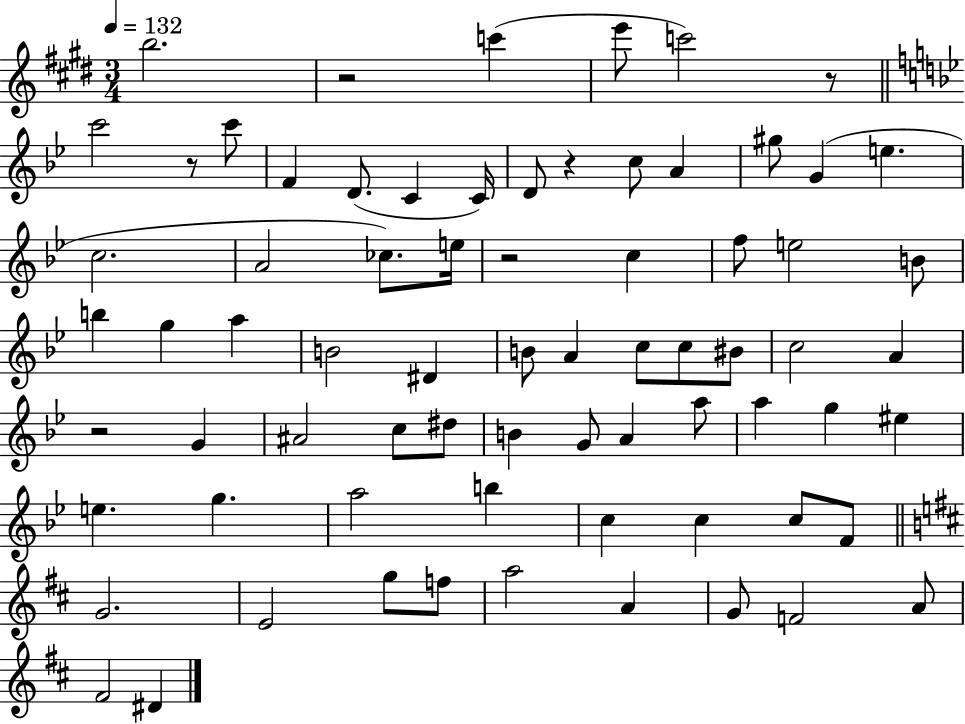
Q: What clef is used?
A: treble